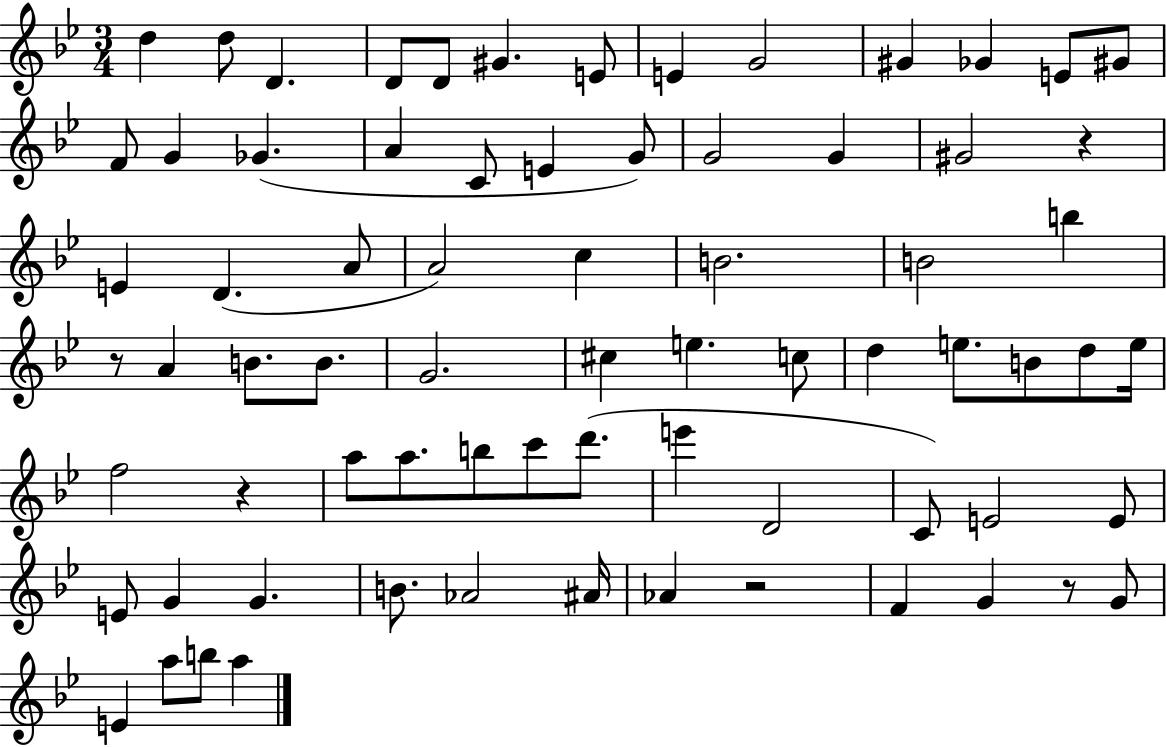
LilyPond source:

{
  \clef treble
  \numericTimeSignature
  \time 3/4
  \key bes \major
  d''4 d''8 d'4. | d'8 d'8 gis'4. e'8 | e'4 g'2 | gis'4 ges'4 e'8 gis'8 | \break f'8 g'4 ges'4.( | a'4 c'8 e'4 g'8) | g'2 g'4 | gis'2 r4 | \break e'4 d'4.( a'8 | a'2) c''4 | b'2. | b'2 b''4 | \break r8 a'4 b'8. b'8. | g'2. | cis''4 e''4. c''8 | d''4 e''8. b'8 d''8 e''16 | \break f''2 r4 | a''8 a''8. b''8 c'''8 d'''8.( | e'''4 d'2 | c'8) e'2 e'8 | \break e'8 g'4 g'4. | b'8. aes'2 ais'16 | aes'4 r2 | f'4 g'4 r8 g'8 | \break e'4 a''8 b''8 a''4 | \bar "|."
}